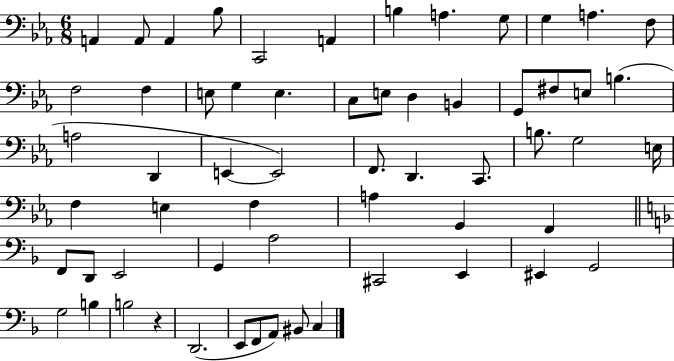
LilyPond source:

{
  \clef bass
  \numericTimeSignature
  \time 6/8
  \key ees \major
  a,4 a,8 a,4 bes8 | c,2 a,4 | b4 a4. g8 | g4 a4. f8 | \break f2 f4 | e8 g4 e4. | c8 e8 d4 b,4 | g,8 fis8 e8 b4.( | \break a2 d,4 | e,4~ e,2) | f,8. d,4. c,8. | b8. g2 e16 | \break f4 e4 f4 | a4 g,4 f,4 | \bar "||" \break \key f \major f,8 d,8 e,2 | g,4 a2 | cis,2 e,4 | eis,4 g,2 | \break g2 b4 | b2 r4 | d,2.( | e,8 f,8 a,8) bis,8 c4 | \break \bar "|."
}